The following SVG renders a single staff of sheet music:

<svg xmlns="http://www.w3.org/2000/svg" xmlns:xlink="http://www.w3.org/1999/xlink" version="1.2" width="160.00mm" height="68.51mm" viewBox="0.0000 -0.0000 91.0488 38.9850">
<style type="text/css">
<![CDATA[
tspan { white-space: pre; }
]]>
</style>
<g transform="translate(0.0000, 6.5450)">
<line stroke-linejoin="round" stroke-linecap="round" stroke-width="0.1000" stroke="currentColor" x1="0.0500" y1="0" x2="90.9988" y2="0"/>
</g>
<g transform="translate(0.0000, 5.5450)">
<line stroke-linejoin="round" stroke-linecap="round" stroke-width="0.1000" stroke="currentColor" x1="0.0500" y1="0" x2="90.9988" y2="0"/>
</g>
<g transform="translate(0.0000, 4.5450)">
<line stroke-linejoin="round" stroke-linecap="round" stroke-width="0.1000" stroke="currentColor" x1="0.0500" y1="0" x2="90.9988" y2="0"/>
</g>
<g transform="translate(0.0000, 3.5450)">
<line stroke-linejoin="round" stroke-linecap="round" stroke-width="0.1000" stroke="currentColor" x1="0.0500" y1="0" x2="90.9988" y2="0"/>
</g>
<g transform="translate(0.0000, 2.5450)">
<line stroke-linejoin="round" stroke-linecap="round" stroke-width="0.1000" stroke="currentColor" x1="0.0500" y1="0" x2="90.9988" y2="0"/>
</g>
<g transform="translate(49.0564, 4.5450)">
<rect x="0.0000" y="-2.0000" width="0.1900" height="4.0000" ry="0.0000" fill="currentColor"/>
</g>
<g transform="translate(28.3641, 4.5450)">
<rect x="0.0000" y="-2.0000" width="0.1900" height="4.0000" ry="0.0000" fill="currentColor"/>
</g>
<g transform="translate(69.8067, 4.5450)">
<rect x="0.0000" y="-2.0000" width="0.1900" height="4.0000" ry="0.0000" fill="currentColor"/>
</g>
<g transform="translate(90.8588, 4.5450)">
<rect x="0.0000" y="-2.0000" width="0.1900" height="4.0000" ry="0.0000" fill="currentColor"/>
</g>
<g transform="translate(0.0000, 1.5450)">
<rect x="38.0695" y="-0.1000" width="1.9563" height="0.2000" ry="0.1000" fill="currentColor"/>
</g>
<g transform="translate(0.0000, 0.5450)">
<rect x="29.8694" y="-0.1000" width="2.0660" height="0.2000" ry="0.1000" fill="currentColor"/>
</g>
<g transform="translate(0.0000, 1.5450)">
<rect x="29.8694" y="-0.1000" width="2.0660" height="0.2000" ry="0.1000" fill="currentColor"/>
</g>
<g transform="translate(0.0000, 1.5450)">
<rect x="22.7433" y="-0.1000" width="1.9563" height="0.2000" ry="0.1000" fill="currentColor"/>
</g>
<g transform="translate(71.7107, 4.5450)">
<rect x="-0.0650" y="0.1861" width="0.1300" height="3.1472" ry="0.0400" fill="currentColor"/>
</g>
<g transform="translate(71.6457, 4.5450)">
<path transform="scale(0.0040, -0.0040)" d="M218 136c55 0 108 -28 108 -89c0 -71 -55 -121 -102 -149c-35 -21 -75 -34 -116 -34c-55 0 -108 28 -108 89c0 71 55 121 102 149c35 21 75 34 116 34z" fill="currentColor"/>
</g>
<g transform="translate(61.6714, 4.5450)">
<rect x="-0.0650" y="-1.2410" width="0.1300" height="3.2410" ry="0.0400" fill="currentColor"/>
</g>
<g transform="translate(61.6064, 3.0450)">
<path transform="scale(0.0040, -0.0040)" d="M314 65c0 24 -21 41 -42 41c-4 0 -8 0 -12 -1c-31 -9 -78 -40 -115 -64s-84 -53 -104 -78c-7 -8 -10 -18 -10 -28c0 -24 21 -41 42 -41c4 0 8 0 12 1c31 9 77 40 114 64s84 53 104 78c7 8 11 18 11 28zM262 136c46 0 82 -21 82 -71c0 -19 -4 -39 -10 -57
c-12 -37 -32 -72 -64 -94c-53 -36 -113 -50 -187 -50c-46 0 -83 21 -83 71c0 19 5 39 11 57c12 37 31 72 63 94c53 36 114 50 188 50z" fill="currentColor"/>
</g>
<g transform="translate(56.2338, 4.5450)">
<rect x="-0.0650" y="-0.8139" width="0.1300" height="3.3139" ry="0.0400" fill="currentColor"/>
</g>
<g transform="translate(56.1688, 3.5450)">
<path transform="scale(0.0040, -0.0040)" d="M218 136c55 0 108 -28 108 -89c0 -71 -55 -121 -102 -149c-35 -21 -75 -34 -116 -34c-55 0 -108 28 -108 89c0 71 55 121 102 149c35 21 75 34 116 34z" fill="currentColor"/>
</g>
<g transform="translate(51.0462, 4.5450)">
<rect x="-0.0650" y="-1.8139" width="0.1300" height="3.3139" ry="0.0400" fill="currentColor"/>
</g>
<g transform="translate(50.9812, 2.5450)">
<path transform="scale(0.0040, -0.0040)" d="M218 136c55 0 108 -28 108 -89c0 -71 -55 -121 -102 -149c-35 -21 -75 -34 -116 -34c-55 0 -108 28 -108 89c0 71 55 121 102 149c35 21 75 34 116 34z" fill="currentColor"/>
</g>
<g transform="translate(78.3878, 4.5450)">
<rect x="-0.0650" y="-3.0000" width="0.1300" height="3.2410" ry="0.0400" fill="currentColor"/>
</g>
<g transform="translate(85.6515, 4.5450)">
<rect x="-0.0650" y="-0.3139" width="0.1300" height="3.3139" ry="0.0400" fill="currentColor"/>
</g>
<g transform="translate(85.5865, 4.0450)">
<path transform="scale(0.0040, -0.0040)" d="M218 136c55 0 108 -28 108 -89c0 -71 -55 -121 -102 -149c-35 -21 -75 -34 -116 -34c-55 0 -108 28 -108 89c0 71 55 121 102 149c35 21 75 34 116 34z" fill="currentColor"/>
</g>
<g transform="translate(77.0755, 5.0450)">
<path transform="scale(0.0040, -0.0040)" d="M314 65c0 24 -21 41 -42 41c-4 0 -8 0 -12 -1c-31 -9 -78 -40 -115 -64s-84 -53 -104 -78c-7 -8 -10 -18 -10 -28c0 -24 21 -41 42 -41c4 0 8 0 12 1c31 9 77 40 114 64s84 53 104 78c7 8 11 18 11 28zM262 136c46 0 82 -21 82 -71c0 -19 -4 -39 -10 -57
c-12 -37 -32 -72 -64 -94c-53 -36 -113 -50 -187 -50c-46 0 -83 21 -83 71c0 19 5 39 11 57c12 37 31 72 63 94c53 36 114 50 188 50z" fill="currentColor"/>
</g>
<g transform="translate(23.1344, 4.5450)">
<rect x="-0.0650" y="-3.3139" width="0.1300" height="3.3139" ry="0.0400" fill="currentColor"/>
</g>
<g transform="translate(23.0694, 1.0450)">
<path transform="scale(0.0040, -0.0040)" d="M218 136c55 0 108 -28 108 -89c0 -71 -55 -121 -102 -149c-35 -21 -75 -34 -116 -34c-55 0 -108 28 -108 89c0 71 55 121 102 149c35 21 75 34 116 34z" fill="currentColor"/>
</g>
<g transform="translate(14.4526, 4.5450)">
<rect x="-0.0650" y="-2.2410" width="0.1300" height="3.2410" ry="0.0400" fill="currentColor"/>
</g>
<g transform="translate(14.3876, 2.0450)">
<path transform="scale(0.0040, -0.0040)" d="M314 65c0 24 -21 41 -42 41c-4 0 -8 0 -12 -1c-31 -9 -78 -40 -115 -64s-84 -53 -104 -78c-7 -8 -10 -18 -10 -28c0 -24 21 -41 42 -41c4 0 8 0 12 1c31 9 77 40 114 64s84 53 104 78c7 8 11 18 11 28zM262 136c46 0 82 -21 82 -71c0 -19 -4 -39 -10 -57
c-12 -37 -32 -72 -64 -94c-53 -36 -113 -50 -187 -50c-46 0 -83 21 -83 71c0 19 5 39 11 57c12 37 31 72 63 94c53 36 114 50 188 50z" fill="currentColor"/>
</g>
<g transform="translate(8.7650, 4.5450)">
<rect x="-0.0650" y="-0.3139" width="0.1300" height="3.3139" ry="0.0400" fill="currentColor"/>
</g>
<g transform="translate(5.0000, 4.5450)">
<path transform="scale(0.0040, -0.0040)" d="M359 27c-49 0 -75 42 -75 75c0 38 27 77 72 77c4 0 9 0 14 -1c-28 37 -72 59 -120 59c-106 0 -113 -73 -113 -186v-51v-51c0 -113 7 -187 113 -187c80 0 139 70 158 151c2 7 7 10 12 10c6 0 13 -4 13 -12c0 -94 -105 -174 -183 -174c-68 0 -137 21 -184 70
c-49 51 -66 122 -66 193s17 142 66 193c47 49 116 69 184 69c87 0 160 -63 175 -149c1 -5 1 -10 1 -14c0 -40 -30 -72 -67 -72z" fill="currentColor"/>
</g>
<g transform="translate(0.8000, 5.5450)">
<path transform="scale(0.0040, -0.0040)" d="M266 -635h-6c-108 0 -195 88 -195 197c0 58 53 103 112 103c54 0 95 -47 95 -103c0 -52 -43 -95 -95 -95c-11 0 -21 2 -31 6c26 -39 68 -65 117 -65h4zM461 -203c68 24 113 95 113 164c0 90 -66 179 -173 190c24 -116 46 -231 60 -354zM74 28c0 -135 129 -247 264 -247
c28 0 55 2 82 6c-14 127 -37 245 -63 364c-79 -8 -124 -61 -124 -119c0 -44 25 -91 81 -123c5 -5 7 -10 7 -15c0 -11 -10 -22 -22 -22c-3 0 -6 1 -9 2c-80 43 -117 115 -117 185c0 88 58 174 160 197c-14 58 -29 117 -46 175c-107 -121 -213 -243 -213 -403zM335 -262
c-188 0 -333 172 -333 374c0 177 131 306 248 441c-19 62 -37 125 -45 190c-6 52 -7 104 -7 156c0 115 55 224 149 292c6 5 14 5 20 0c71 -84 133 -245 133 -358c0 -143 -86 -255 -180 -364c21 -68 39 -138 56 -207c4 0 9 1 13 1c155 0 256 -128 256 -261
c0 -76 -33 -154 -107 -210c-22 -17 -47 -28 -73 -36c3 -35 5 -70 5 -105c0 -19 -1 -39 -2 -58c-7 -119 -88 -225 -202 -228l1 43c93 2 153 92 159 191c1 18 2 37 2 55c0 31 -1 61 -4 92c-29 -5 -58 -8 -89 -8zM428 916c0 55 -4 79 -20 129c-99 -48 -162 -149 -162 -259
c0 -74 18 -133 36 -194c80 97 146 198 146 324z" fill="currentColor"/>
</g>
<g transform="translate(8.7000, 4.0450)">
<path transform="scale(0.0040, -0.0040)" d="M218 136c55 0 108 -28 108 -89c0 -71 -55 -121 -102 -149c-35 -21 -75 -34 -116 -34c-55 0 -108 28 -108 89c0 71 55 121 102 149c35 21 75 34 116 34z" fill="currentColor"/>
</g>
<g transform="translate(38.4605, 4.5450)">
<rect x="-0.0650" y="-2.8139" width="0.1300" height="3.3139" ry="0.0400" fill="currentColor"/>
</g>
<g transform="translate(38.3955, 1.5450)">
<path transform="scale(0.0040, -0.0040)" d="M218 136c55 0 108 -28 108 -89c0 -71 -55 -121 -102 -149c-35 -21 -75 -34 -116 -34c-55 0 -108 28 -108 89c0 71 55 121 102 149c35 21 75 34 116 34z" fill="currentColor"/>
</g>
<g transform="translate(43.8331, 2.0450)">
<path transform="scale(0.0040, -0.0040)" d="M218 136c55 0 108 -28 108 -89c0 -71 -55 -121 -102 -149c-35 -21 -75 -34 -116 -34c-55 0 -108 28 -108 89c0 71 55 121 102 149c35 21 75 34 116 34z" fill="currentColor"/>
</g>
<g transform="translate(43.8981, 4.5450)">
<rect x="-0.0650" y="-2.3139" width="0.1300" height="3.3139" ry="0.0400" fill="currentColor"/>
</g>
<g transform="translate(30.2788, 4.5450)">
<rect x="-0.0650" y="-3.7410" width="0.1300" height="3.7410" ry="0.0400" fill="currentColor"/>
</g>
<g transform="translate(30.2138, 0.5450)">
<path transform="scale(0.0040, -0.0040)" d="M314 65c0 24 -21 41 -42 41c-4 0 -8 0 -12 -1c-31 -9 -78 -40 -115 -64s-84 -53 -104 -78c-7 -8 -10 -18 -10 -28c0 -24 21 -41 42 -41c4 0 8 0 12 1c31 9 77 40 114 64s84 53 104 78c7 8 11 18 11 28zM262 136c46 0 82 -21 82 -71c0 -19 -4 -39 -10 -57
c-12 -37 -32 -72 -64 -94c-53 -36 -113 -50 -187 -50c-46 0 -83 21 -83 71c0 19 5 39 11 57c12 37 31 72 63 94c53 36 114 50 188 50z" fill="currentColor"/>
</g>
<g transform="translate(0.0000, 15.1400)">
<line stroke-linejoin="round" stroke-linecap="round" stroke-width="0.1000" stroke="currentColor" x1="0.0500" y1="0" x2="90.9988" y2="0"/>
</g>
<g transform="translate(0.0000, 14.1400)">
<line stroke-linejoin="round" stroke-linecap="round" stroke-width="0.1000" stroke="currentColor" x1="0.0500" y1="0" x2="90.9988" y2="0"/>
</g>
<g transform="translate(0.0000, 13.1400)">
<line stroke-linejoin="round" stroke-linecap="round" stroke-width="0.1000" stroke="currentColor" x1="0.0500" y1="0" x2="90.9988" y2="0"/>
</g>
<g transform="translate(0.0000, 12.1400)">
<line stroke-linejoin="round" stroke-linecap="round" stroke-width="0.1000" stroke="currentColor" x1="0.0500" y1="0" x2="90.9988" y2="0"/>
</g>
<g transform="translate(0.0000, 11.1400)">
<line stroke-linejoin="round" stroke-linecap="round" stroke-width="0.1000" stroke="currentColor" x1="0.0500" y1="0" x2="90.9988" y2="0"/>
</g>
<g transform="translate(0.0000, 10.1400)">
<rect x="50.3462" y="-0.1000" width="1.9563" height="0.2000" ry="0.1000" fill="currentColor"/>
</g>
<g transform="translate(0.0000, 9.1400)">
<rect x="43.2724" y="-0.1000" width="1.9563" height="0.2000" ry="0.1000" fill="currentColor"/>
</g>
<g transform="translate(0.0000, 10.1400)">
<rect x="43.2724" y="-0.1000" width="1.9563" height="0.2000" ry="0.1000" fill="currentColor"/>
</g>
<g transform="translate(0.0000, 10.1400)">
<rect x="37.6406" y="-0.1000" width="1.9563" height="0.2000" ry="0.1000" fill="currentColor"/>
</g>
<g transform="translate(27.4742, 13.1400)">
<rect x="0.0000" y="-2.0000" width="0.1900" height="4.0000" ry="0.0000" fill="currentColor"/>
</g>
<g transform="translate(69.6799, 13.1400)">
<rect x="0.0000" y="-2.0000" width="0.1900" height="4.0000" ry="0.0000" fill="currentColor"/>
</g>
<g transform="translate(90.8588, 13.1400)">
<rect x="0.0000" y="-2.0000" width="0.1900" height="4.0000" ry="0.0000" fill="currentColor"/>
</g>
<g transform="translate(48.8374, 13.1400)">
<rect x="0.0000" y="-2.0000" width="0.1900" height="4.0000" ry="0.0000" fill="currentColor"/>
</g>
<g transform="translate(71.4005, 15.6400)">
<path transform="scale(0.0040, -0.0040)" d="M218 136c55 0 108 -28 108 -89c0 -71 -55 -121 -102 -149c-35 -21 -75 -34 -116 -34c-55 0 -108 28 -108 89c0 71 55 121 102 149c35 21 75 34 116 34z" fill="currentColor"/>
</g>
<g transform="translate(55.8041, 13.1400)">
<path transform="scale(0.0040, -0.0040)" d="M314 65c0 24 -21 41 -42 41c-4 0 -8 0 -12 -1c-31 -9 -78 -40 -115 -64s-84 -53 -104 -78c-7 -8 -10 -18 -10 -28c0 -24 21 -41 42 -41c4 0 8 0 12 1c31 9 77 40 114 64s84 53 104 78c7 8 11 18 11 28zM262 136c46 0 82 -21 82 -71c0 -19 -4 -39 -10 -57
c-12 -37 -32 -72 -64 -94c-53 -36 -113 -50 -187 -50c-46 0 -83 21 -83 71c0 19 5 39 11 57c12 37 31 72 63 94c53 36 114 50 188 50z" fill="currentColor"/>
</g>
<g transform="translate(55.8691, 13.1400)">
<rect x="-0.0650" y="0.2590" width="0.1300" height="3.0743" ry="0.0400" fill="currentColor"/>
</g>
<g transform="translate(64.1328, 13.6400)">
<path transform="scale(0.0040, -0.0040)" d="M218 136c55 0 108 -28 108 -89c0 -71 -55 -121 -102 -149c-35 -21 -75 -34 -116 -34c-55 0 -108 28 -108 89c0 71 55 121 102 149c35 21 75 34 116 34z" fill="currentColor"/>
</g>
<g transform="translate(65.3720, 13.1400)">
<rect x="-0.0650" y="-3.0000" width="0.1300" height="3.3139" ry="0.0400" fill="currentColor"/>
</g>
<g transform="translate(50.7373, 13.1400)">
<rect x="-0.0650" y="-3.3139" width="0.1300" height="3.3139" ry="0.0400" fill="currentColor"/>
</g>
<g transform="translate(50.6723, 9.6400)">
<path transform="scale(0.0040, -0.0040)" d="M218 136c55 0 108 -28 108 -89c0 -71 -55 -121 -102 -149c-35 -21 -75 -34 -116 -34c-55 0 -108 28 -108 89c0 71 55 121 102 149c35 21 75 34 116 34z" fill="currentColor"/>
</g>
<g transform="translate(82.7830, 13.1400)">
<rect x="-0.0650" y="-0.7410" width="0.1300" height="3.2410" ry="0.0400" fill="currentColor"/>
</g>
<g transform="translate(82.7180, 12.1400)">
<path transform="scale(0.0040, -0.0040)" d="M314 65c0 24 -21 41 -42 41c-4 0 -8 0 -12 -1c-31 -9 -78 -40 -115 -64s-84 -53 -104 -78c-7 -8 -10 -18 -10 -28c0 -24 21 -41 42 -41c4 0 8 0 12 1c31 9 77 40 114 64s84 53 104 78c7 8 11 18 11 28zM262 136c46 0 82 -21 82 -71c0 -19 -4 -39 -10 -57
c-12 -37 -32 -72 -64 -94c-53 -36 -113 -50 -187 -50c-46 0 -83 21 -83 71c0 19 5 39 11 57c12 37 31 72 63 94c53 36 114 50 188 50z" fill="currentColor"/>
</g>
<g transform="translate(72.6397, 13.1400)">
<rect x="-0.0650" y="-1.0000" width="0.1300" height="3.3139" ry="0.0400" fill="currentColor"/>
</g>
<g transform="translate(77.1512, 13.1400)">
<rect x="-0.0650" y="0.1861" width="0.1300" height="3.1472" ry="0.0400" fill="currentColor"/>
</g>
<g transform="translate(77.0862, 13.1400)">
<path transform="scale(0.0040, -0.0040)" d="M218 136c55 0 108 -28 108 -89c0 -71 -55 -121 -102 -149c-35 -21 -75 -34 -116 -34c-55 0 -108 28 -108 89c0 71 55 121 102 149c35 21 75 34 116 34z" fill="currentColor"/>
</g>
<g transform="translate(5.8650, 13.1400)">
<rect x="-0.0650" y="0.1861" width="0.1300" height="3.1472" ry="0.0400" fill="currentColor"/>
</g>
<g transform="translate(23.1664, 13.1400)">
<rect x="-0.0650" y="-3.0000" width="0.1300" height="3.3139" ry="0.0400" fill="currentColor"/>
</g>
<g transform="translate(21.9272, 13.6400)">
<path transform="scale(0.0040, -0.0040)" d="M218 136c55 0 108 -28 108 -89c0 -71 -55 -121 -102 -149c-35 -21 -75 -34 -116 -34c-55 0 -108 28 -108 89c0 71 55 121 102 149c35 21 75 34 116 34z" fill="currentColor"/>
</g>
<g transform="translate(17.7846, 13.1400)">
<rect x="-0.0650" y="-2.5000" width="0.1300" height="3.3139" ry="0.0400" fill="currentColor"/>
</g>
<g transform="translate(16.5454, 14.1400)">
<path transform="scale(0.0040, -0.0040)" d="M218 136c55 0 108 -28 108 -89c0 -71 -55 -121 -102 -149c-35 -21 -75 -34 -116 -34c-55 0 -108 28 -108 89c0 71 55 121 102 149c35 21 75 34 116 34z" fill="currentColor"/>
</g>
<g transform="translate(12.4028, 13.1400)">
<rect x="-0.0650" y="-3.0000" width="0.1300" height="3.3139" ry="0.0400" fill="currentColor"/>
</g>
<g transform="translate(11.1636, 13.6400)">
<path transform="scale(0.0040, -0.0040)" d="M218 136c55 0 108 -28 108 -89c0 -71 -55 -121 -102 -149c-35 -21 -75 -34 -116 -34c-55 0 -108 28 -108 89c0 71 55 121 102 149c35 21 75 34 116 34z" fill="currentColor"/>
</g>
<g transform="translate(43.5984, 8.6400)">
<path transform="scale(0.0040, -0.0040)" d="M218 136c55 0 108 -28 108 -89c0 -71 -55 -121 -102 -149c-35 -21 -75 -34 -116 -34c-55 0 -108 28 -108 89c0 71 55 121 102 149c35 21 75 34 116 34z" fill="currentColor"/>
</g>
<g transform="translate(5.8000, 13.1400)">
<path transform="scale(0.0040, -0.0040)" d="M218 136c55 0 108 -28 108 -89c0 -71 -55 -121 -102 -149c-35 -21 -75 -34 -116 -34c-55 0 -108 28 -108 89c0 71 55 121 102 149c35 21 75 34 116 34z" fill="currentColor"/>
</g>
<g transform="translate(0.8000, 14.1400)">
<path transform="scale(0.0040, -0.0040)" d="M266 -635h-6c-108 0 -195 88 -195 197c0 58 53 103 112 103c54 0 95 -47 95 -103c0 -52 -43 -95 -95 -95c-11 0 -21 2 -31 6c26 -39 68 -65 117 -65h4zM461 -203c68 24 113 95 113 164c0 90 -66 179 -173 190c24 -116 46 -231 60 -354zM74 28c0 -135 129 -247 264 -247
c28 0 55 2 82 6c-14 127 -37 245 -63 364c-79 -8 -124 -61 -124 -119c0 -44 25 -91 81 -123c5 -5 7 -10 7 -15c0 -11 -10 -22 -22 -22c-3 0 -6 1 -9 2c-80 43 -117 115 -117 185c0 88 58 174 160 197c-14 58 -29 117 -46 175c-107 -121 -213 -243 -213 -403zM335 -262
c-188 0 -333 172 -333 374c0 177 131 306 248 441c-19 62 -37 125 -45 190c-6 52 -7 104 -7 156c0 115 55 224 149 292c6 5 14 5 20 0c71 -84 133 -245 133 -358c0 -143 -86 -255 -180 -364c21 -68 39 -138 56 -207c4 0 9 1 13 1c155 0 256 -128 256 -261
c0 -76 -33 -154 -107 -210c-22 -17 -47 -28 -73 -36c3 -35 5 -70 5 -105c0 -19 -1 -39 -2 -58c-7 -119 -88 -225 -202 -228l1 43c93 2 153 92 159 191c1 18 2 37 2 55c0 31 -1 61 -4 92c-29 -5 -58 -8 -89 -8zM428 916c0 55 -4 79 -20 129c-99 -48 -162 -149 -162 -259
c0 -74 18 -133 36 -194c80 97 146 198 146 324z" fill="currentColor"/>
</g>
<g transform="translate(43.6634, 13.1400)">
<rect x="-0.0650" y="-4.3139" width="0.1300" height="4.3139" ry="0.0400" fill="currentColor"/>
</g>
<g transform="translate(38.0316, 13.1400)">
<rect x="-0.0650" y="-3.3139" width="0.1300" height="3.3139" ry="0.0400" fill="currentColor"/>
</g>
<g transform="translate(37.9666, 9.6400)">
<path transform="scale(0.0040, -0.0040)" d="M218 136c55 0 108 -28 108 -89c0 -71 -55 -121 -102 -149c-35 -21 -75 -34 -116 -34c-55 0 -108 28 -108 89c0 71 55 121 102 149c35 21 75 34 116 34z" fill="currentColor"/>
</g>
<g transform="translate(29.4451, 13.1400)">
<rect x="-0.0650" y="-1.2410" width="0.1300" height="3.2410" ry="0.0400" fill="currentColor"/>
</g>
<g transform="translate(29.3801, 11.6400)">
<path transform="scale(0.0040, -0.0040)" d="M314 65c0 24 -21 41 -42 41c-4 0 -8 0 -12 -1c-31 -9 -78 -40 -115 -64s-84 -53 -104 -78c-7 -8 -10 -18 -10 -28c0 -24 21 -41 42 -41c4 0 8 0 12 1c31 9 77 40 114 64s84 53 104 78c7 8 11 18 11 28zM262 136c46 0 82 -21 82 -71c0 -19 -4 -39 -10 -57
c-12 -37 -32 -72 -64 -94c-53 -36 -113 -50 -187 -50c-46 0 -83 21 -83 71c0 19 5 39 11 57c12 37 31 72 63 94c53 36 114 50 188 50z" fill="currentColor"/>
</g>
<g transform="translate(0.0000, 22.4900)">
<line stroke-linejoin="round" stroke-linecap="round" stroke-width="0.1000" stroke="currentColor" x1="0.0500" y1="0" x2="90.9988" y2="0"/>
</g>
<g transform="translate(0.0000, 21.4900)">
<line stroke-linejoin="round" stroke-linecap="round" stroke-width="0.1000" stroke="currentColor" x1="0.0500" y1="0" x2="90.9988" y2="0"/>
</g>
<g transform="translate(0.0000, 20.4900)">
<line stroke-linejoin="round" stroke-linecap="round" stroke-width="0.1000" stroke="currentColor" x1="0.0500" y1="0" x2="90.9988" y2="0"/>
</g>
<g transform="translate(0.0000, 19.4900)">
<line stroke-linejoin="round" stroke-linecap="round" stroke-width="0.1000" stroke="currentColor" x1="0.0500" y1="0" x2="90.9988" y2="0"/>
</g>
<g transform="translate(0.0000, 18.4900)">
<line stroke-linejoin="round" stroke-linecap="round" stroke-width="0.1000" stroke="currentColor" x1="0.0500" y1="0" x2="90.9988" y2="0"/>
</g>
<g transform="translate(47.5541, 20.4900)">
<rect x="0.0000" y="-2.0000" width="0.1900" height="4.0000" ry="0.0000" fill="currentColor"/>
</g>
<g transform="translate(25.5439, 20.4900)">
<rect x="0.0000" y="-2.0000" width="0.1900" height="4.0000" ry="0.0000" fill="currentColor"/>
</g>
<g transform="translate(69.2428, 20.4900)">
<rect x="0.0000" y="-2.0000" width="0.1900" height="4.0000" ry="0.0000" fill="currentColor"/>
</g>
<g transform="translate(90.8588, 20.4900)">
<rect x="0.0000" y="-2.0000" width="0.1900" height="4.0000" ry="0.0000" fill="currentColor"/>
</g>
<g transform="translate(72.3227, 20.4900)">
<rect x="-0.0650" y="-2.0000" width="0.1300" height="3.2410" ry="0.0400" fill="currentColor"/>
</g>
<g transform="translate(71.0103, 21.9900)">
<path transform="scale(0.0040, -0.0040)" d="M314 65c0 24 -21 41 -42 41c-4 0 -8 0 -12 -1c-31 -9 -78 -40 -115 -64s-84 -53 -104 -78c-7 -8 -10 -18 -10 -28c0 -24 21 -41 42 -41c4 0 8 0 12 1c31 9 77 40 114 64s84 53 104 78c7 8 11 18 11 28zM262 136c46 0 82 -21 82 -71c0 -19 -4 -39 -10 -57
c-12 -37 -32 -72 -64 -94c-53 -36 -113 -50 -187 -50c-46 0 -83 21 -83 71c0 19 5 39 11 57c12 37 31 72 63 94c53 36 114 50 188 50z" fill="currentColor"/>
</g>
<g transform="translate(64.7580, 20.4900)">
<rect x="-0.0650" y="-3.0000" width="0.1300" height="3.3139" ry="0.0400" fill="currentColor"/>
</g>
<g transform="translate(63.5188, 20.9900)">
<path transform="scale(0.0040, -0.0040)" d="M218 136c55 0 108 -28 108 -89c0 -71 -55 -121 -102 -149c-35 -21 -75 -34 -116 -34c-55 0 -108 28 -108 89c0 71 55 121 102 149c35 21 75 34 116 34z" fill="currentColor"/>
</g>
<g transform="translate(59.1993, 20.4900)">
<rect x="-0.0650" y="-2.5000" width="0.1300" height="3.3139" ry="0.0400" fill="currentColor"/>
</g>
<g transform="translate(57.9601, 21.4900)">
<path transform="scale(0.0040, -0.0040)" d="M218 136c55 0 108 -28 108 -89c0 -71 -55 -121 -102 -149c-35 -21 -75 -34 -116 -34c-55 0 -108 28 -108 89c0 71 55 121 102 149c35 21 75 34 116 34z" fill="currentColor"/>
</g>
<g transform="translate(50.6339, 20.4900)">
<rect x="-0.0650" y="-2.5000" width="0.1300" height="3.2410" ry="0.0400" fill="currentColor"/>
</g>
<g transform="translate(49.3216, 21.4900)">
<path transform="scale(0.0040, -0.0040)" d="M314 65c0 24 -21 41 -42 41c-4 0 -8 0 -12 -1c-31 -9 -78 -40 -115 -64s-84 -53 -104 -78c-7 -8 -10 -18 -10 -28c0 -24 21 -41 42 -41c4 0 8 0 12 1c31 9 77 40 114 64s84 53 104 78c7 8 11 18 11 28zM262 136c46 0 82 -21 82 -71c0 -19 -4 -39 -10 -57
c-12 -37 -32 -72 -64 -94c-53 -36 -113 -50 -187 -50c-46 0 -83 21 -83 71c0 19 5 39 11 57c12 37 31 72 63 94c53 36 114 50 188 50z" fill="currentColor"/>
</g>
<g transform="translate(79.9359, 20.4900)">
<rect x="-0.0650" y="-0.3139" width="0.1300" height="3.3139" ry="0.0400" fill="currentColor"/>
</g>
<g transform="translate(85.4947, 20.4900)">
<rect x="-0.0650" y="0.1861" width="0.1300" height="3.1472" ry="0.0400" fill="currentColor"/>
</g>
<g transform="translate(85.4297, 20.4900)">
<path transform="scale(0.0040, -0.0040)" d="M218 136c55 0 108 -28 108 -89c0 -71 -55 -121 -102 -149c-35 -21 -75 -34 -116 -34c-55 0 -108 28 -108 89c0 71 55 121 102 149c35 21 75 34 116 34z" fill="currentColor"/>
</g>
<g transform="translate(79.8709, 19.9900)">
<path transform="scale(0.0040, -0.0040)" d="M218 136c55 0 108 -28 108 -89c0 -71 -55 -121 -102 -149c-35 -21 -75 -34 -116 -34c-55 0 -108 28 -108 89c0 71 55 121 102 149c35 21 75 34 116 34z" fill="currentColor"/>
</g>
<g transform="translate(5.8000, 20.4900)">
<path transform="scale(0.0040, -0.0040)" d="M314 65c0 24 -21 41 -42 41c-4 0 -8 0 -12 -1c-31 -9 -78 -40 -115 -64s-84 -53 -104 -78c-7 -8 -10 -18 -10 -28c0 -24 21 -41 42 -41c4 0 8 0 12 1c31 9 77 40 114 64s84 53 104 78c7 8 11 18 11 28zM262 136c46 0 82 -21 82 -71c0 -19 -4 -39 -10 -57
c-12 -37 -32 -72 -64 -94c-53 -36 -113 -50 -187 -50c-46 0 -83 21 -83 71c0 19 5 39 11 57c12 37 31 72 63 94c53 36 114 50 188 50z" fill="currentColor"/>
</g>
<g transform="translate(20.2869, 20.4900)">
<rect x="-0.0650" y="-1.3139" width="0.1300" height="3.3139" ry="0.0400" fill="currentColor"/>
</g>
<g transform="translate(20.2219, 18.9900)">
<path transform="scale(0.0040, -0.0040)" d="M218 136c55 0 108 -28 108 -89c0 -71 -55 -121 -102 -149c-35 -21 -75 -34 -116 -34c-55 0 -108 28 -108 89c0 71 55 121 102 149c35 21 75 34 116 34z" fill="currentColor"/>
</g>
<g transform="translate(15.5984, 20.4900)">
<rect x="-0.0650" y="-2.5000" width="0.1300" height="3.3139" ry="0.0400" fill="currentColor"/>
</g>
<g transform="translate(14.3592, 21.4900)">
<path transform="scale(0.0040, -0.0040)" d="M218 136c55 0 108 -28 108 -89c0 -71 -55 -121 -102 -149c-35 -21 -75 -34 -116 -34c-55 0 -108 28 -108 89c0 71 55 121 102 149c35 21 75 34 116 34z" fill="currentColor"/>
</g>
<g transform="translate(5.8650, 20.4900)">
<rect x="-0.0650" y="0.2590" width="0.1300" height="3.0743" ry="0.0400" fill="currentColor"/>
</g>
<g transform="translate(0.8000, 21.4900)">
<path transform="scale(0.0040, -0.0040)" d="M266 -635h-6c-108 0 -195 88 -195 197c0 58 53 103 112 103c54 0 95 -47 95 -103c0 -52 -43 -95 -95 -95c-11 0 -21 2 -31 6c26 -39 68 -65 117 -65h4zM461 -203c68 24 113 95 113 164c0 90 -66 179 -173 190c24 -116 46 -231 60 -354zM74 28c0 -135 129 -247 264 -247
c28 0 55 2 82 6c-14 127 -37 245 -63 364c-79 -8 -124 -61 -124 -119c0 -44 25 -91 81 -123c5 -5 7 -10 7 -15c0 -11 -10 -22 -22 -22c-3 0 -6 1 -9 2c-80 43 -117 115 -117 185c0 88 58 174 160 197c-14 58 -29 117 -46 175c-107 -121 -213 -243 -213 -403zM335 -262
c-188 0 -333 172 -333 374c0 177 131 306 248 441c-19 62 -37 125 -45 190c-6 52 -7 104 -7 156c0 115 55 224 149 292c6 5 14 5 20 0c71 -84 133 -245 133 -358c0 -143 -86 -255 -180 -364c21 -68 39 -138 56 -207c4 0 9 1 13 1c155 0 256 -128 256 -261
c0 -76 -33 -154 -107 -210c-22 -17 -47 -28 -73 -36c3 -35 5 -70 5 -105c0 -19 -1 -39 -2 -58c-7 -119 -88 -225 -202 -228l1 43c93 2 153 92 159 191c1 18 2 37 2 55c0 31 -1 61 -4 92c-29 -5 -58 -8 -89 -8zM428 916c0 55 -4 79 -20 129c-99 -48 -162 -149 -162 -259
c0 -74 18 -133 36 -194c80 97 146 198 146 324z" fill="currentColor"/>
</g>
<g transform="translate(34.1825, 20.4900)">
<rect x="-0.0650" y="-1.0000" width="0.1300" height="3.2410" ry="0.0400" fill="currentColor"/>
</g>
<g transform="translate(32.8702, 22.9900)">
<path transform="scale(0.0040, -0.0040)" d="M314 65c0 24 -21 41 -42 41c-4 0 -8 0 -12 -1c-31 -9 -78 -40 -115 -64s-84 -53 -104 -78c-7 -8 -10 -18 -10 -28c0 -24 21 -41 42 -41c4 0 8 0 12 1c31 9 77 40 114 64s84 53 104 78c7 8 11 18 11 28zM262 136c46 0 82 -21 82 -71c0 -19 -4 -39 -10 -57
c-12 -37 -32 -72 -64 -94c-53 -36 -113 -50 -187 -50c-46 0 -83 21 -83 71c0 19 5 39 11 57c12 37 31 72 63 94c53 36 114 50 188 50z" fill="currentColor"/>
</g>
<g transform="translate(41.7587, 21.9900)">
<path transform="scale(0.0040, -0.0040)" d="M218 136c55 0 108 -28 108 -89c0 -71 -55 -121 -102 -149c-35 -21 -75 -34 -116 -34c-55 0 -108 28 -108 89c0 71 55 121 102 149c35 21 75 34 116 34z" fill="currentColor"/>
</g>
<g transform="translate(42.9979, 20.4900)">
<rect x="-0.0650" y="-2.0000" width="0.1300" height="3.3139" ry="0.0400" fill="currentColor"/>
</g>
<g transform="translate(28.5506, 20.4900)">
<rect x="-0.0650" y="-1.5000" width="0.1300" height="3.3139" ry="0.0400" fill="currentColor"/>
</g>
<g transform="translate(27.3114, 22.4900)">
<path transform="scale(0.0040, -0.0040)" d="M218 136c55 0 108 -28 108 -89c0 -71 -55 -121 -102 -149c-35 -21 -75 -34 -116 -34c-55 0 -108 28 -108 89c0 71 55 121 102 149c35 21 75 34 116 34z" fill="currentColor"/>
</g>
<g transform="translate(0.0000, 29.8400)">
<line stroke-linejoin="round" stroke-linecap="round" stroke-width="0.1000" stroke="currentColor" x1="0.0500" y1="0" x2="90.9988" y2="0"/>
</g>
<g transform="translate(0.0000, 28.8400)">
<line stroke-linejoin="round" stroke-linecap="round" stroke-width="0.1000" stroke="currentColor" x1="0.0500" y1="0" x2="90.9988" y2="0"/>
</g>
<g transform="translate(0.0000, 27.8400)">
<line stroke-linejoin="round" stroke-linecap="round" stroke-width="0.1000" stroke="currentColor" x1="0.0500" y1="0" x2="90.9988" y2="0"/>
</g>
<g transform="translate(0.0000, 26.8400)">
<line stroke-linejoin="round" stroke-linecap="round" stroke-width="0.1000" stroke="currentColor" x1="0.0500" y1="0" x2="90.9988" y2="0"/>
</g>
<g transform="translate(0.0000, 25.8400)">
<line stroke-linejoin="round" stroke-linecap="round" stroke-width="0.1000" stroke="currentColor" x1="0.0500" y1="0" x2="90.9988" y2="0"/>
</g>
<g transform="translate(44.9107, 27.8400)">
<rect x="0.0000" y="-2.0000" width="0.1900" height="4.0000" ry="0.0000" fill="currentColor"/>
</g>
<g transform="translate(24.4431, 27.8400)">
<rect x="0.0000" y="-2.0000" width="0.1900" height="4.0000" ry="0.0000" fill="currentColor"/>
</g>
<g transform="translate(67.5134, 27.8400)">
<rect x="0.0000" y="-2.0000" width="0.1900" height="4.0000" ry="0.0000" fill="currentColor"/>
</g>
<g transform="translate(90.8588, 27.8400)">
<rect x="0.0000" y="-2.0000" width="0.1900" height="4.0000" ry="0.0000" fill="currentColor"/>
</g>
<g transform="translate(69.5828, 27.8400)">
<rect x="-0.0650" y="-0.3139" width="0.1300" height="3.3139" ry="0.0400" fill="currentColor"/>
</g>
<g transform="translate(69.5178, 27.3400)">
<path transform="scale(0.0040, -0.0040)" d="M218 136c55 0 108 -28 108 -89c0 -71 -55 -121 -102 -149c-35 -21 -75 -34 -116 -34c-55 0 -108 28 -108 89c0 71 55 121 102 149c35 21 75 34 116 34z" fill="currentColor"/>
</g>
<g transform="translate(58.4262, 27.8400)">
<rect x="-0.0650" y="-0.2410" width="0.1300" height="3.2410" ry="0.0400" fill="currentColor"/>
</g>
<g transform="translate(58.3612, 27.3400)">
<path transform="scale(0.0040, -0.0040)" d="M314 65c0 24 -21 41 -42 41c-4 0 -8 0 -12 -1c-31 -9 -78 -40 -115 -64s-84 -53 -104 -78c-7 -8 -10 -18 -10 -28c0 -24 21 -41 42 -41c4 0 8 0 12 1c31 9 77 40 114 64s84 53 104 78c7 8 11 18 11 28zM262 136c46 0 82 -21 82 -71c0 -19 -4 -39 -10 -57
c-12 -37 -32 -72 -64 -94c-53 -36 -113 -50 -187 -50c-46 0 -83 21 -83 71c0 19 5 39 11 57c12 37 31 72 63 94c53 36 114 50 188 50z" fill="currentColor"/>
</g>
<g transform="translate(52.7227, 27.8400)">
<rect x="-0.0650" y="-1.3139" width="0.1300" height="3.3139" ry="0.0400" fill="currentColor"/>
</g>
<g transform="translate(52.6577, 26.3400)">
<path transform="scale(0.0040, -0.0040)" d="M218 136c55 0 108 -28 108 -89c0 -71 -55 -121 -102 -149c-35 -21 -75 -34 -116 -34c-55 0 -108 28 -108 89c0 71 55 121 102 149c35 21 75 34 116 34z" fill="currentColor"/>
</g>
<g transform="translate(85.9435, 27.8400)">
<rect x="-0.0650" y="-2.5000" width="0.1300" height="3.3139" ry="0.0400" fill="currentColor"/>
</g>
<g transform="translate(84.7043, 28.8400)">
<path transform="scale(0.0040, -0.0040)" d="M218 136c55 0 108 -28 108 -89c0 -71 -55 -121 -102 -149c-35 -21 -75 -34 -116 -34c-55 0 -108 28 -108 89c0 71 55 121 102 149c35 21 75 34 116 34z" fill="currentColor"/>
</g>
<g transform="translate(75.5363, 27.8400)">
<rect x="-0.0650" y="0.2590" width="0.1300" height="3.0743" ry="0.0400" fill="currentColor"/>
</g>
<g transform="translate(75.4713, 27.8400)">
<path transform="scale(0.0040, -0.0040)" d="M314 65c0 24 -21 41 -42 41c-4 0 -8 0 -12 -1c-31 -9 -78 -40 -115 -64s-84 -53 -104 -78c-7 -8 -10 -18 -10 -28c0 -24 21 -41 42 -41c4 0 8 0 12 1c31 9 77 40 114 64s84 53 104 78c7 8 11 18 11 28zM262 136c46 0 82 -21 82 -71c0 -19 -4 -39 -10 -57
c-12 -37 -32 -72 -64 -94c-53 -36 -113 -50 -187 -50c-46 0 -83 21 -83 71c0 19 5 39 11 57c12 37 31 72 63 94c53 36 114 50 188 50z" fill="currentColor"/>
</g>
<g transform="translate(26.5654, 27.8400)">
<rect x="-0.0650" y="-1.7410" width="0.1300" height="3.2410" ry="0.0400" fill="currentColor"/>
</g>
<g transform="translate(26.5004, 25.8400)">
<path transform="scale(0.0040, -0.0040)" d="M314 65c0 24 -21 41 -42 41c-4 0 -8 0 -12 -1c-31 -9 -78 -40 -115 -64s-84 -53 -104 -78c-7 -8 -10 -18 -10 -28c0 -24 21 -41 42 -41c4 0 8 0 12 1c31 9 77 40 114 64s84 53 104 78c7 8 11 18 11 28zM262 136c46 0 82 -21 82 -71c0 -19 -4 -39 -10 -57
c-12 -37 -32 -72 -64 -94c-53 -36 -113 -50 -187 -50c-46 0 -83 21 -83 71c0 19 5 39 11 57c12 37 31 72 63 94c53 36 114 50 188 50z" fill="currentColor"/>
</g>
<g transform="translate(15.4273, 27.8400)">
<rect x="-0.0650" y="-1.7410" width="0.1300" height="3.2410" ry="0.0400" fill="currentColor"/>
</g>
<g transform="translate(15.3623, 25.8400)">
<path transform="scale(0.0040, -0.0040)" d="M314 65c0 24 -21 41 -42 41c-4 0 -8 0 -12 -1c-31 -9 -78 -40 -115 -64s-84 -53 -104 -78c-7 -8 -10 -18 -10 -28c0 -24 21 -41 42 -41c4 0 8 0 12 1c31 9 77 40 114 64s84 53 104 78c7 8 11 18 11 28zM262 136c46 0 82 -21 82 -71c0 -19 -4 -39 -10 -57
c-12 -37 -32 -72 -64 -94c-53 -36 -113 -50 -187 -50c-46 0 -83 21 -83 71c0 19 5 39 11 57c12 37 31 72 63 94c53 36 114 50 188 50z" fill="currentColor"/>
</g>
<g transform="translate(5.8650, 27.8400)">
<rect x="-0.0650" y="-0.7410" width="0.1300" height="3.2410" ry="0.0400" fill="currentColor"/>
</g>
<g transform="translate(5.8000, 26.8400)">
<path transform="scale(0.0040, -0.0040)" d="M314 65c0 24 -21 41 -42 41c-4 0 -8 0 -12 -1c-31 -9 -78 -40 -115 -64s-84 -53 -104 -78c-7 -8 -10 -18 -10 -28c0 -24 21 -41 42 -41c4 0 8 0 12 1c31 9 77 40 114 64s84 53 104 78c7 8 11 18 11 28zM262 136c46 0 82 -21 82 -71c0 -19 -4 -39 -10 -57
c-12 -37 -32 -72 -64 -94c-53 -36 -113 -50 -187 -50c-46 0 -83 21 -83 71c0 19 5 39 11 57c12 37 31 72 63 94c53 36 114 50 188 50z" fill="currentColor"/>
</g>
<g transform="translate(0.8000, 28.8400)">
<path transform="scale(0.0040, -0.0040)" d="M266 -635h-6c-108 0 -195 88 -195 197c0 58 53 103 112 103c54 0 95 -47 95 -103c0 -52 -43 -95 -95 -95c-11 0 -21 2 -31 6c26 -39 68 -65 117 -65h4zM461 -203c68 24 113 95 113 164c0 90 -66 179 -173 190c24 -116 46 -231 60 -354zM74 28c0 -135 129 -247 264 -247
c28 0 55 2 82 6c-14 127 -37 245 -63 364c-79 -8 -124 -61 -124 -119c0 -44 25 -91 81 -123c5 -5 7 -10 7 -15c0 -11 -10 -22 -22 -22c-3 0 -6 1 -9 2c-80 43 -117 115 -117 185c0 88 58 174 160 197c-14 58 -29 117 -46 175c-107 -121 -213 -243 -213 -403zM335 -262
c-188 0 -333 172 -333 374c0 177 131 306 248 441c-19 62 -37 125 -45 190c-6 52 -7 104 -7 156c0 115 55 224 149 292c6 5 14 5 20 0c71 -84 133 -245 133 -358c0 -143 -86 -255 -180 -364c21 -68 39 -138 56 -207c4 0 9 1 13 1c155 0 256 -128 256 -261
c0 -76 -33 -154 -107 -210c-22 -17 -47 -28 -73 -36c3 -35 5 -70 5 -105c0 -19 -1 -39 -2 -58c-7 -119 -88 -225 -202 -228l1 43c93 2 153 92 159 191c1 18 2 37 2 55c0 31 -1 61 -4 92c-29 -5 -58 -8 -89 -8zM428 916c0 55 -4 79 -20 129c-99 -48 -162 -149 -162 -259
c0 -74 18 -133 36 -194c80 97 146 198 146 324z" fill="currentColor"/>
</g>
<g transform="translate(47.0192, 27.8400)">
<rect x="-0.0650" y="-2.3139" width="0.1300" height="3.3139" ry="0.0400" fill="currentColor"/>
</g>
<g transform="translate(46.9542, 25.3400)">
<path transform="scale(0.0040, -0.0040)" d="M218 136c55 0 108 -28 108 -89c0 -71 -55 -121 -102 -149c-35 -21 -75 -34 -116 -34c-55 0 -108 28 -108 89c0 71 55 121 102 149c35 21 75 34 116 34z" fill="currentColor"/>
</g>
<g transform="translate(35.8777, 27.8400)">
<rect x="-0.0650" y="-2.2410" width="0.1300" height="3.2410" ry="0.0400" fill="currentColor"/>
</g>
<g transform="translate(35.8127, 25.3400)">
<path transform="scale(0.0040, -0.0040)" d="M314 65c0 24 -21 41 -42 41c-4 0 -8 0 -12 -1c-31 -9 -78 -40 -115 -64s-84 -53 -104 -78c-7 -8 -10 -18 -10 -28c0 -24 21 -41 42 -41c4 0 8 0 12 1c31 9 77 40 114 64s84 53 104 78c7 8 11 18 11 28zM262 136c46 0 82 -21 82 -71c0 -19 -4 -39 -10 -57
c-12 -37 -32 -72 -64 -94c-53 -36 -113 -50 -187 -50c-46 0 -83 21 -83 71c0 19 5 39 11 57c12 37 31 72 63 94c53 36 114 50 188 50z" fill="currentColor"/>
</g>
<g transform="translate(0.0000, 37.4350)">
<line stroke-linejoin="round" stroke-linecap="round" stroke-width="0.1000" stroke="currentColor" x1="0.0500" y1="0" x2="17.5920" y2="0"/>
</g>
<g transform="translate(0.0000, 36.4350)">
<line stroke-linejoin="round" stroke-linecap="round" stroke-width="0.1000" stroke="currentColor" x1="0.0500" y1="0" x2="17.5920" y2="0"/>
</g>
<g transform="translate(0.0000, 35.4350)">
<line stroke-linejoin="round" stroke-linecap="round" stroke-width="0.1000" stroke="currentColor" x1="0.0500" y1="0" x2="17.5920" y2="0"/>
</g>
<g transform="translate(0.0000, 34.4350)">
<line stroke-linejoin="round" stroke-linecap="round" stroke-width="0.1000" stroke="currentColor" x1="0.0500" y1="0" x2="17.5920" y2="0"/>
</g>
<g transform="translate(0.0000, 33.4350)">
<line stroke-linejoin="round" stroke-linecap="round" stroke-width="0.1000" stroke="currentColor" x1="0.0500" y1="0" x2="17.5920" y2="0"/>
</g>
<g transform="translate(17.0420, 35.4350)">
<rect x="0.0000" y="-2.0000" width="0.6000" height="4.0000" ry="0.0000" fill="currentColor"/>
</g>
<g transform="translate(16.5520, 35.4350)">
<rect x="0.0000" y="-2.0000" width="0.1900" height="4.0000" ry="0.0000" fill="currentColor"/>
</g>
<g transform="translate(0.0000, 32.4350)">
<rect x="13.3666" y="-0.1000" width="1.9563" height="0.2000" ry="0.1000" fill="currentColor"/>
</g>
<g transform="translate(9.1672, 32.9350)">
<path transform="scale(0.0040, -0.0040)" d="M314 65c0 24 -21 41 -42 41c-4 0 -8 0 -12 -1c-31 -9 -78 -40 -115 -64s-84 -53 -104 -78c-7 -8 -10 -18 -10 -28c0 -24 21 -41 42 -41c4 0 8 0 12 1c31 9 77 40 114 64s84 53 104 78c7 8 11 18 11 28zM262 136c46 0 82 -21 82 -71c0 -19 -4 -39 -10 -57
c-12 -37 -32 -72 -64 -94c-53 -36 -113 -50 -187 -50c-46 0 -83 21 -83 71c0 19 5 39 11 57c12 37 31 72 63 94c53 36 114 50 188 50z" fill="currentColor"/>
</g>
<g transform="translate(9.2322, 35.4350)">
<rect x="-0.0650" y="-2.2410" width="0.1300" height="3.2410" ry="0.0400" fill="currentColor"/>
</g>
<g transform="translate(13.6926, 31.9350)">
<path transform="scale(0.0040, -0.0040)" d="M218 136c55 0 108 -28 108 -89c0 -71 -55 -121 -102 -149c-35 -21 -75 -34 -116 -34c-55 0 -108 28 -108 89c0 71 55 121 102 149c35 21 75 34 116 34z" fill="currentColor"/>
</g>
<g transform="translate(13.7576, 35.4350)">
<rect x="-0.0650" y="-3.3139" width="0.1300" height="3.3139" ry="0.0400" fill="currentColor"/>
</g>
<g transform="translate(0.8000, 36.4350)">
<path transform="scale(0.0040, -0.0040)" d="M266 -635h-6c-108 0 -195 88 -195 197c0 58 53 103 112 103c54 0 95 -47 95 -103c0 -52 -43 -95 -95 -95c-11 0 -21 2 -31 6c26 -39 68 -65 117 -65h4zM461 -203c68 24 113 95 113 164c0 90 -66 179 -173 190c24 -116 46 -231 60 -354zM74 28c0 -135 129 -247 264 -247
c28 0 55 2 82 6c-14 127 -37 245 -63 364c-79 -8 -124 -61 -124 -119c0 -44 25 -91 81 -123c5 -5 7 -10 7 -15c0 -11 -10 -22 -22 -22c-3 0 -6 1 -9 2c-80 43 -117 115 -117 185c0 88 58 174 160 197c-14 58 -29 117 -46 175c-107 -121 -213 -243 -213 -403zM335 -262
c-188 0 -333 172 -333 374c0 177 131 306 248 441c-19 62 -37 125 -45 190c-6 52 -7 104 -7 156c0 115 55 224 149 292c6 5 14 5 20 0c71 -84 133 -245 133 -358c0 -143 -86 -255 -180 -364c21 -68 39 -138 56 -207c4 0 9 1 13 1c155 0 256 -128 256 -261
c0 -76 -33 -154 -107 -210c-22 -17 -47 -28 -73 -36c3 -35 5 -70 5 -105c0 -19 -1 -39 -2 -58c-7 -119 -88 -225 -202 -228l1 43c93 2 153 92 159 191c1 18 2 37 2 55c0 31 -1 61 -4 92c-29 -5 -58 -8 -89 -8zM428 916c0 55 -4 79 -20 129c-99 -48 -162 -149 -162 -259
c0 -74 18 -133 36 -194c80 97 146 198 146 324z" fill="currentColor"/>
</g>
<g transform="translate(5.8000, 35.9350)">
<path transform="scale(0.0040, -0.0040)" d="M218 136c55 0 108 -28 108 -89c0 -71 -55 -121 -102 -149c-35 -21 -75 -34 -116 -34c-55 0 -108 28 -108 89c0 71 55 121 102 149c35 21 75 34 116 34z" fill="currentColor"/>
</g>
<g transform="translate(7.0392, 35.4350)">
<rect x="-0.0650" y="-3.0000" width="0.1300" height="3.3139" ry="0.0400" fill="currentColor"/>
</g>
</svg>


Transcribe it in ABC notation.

X:1
T:
M:C
L:1/8
K:C
c2 g4 b2 | c'4 a2 g2 | f2 d2 e4 | B2 A4 c2 |
B2 A2 G2 A2 | e4 b2 d'2 | b2 B4 A2 | D2 B2 d4 |
B4 G2 e2 | E2 D4 F2 | G4 G2 A2 | F4 c2 B2 |
d4 f4 | f4 g4 | g2 e2 c4 | c2 B4 G2 |
A2 g4 b2 |]